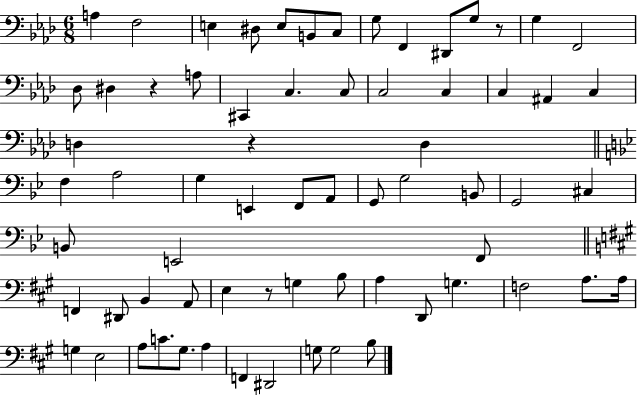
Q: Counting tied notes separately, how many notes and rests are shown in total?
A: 68